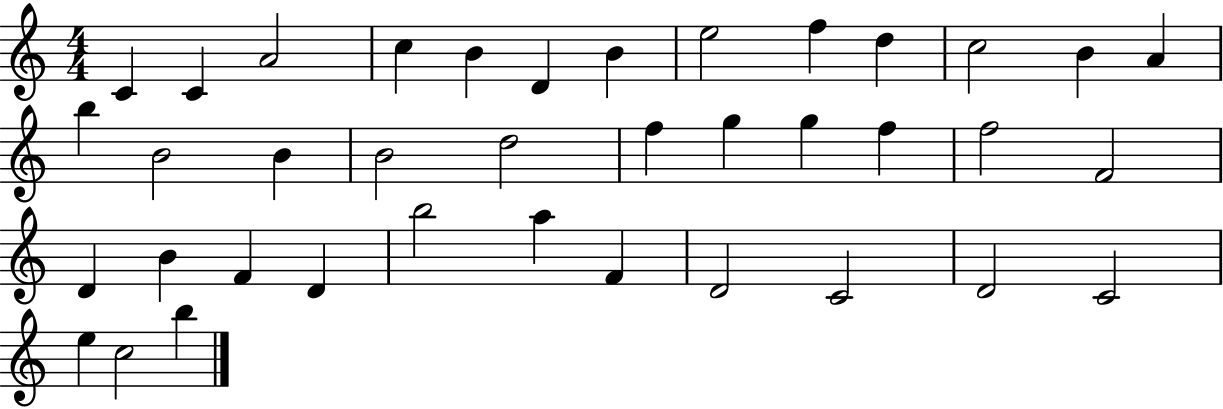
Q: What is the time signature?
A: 4/4